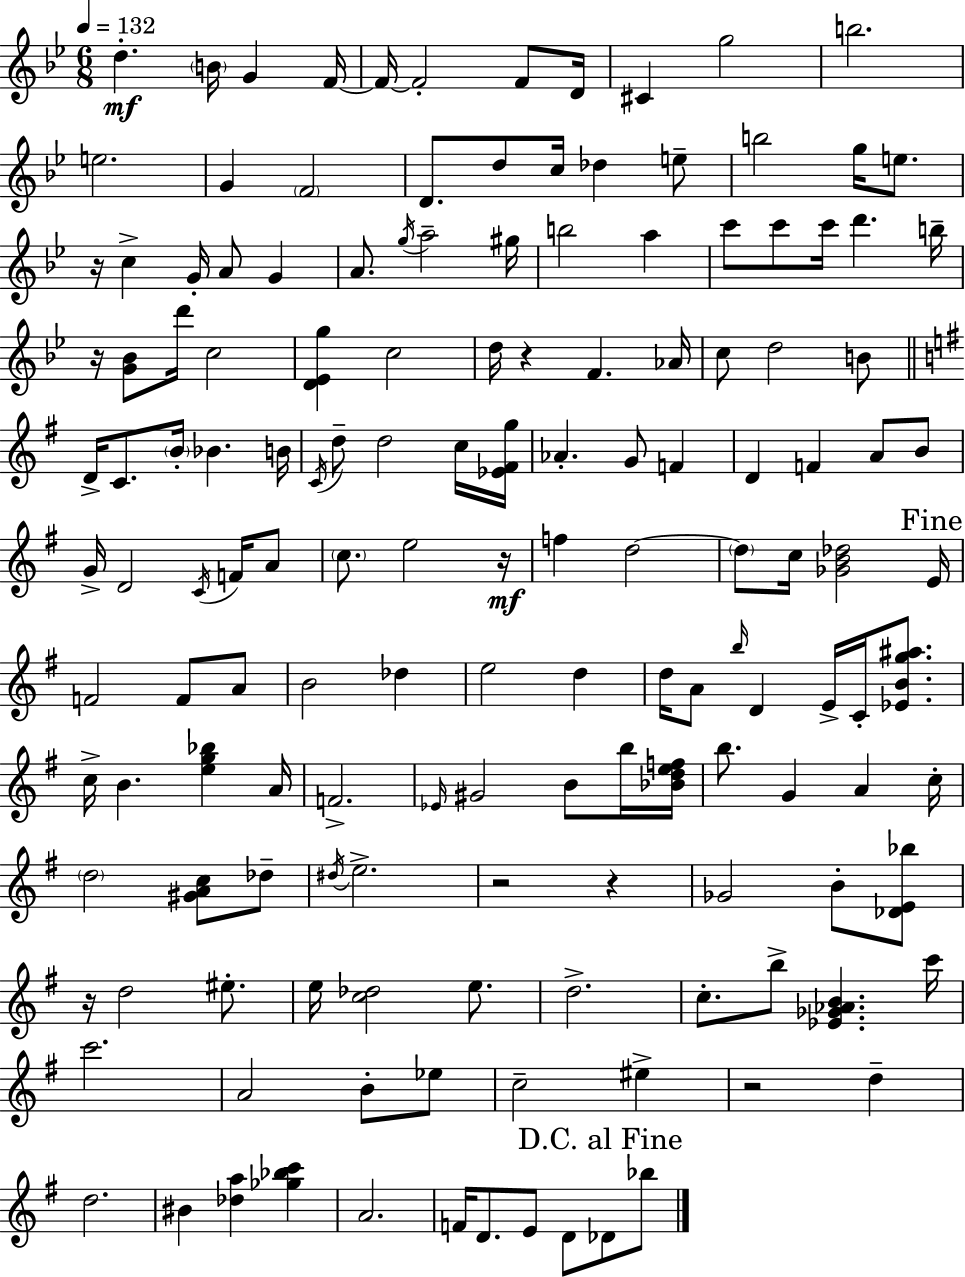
{
  \clef treble
  \numericTimeSignature
  \time 6/8
  \key bes \major
  \tempo 4 = 132
  d''4.-.\mf \parenthesize b'16 g'4 f'16~ | f'16~ f'2-. f'8 d'16 | cis'4 g''2 | b''2. | \break e''2. | g'4 \parenthesize f'2 | d'8. d''8 c''16 des''4 e''8-- | b''2 g''16 e''8. | \break r16 c''4-> g'16-. a'8 g'4 | a'8. \acciaccatura { g''16 } a''2-- gis''16 | b''2 a''4 | c'''8 c'''8 c'''16 d'''4. b''16-- | \break r16 <g' bes'>8 d'''16 c''2 | <d' ees' g''>4 c''2 | d''16 r4 f'4. aes'16 | c''8 d''2 b'8 | \break \bar "||" \break \key e \minor d'16-> c'8. \parenthesize b'16-. bes'4. b'16 | \acciaccatura { c'16 } d''8-- d''2 c''16 <ees' fis' g''>16 | aes'4.-. g'8 f'4 | d'4 f'4 a'8 b'8 | \break g'16-> d'2 \acciaccatura { c'16 } f'16 a'8 | \parenthesize c''8. e''2 r16\mf | f''4 d''2~ | \parenthesize d''8 c''16 <ges' b' des''>2 e'16 | \break \once \override Score.RehearsalMark.break-visibility = #begin-of-line-invisible \once \override Score.RehearsalMark.self-alignment-X = #RIGHT \mark "Fine" f'2 f'8 a'8 | b'2 des''4 | e''2 d''4 | d''16 a'8 \grace { b''16 } d'4 e'16-> c'16-. <ees' b' g'' ais''>8. | \break c''16-> b'4. <e'' g'' bes''>4 a'16 | f'2.-> | \grace { ees'16 } gis'2 b'8 b''16 <bes' d'' e'' f''>16 | b''8. g'4 a'4 c''16-. | \break \parenthesize d''2 <gis' a' c''>8 des''8-- | \acciaccatura { dis''16 } e''2.-> | r2 r4 | ges'2 b'8-. <des' e' bes''>8 | \break r16 d''2 eis''8.-. | e''16 <c'' des''>2 e''8. | d''2.-> | c''8.-. b''8-> <ees' ges' aes' b'>4. c'''16 | \break c'''2. | a'2 b'8-. ees''8 | c''2-- eis''4-> | r2 d''4-- | \break d''2. | bis'4 <des'' a''>4 <ges'' bes'' c'''>4 | a'2. | f'16 d'8. e'8 d'8 des'8 bes''8 | \break \once \override Score.RehearsalMark.break-visibility = #begin-of-line-invisible \once \override Score.RehearsalMark.self-alignment-X = #RIGHT \mark "D.C. al Fine" \bar "|."
}